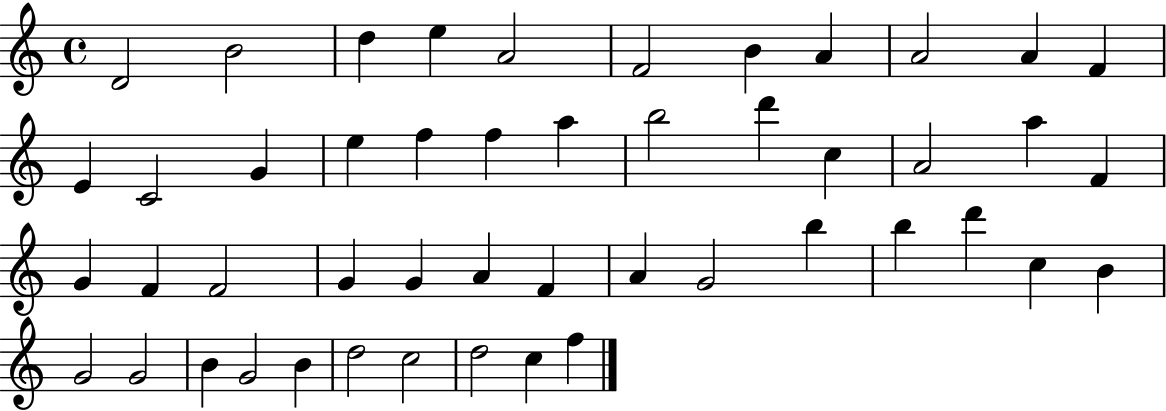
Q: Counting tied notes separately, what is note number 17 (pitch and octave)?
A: F5